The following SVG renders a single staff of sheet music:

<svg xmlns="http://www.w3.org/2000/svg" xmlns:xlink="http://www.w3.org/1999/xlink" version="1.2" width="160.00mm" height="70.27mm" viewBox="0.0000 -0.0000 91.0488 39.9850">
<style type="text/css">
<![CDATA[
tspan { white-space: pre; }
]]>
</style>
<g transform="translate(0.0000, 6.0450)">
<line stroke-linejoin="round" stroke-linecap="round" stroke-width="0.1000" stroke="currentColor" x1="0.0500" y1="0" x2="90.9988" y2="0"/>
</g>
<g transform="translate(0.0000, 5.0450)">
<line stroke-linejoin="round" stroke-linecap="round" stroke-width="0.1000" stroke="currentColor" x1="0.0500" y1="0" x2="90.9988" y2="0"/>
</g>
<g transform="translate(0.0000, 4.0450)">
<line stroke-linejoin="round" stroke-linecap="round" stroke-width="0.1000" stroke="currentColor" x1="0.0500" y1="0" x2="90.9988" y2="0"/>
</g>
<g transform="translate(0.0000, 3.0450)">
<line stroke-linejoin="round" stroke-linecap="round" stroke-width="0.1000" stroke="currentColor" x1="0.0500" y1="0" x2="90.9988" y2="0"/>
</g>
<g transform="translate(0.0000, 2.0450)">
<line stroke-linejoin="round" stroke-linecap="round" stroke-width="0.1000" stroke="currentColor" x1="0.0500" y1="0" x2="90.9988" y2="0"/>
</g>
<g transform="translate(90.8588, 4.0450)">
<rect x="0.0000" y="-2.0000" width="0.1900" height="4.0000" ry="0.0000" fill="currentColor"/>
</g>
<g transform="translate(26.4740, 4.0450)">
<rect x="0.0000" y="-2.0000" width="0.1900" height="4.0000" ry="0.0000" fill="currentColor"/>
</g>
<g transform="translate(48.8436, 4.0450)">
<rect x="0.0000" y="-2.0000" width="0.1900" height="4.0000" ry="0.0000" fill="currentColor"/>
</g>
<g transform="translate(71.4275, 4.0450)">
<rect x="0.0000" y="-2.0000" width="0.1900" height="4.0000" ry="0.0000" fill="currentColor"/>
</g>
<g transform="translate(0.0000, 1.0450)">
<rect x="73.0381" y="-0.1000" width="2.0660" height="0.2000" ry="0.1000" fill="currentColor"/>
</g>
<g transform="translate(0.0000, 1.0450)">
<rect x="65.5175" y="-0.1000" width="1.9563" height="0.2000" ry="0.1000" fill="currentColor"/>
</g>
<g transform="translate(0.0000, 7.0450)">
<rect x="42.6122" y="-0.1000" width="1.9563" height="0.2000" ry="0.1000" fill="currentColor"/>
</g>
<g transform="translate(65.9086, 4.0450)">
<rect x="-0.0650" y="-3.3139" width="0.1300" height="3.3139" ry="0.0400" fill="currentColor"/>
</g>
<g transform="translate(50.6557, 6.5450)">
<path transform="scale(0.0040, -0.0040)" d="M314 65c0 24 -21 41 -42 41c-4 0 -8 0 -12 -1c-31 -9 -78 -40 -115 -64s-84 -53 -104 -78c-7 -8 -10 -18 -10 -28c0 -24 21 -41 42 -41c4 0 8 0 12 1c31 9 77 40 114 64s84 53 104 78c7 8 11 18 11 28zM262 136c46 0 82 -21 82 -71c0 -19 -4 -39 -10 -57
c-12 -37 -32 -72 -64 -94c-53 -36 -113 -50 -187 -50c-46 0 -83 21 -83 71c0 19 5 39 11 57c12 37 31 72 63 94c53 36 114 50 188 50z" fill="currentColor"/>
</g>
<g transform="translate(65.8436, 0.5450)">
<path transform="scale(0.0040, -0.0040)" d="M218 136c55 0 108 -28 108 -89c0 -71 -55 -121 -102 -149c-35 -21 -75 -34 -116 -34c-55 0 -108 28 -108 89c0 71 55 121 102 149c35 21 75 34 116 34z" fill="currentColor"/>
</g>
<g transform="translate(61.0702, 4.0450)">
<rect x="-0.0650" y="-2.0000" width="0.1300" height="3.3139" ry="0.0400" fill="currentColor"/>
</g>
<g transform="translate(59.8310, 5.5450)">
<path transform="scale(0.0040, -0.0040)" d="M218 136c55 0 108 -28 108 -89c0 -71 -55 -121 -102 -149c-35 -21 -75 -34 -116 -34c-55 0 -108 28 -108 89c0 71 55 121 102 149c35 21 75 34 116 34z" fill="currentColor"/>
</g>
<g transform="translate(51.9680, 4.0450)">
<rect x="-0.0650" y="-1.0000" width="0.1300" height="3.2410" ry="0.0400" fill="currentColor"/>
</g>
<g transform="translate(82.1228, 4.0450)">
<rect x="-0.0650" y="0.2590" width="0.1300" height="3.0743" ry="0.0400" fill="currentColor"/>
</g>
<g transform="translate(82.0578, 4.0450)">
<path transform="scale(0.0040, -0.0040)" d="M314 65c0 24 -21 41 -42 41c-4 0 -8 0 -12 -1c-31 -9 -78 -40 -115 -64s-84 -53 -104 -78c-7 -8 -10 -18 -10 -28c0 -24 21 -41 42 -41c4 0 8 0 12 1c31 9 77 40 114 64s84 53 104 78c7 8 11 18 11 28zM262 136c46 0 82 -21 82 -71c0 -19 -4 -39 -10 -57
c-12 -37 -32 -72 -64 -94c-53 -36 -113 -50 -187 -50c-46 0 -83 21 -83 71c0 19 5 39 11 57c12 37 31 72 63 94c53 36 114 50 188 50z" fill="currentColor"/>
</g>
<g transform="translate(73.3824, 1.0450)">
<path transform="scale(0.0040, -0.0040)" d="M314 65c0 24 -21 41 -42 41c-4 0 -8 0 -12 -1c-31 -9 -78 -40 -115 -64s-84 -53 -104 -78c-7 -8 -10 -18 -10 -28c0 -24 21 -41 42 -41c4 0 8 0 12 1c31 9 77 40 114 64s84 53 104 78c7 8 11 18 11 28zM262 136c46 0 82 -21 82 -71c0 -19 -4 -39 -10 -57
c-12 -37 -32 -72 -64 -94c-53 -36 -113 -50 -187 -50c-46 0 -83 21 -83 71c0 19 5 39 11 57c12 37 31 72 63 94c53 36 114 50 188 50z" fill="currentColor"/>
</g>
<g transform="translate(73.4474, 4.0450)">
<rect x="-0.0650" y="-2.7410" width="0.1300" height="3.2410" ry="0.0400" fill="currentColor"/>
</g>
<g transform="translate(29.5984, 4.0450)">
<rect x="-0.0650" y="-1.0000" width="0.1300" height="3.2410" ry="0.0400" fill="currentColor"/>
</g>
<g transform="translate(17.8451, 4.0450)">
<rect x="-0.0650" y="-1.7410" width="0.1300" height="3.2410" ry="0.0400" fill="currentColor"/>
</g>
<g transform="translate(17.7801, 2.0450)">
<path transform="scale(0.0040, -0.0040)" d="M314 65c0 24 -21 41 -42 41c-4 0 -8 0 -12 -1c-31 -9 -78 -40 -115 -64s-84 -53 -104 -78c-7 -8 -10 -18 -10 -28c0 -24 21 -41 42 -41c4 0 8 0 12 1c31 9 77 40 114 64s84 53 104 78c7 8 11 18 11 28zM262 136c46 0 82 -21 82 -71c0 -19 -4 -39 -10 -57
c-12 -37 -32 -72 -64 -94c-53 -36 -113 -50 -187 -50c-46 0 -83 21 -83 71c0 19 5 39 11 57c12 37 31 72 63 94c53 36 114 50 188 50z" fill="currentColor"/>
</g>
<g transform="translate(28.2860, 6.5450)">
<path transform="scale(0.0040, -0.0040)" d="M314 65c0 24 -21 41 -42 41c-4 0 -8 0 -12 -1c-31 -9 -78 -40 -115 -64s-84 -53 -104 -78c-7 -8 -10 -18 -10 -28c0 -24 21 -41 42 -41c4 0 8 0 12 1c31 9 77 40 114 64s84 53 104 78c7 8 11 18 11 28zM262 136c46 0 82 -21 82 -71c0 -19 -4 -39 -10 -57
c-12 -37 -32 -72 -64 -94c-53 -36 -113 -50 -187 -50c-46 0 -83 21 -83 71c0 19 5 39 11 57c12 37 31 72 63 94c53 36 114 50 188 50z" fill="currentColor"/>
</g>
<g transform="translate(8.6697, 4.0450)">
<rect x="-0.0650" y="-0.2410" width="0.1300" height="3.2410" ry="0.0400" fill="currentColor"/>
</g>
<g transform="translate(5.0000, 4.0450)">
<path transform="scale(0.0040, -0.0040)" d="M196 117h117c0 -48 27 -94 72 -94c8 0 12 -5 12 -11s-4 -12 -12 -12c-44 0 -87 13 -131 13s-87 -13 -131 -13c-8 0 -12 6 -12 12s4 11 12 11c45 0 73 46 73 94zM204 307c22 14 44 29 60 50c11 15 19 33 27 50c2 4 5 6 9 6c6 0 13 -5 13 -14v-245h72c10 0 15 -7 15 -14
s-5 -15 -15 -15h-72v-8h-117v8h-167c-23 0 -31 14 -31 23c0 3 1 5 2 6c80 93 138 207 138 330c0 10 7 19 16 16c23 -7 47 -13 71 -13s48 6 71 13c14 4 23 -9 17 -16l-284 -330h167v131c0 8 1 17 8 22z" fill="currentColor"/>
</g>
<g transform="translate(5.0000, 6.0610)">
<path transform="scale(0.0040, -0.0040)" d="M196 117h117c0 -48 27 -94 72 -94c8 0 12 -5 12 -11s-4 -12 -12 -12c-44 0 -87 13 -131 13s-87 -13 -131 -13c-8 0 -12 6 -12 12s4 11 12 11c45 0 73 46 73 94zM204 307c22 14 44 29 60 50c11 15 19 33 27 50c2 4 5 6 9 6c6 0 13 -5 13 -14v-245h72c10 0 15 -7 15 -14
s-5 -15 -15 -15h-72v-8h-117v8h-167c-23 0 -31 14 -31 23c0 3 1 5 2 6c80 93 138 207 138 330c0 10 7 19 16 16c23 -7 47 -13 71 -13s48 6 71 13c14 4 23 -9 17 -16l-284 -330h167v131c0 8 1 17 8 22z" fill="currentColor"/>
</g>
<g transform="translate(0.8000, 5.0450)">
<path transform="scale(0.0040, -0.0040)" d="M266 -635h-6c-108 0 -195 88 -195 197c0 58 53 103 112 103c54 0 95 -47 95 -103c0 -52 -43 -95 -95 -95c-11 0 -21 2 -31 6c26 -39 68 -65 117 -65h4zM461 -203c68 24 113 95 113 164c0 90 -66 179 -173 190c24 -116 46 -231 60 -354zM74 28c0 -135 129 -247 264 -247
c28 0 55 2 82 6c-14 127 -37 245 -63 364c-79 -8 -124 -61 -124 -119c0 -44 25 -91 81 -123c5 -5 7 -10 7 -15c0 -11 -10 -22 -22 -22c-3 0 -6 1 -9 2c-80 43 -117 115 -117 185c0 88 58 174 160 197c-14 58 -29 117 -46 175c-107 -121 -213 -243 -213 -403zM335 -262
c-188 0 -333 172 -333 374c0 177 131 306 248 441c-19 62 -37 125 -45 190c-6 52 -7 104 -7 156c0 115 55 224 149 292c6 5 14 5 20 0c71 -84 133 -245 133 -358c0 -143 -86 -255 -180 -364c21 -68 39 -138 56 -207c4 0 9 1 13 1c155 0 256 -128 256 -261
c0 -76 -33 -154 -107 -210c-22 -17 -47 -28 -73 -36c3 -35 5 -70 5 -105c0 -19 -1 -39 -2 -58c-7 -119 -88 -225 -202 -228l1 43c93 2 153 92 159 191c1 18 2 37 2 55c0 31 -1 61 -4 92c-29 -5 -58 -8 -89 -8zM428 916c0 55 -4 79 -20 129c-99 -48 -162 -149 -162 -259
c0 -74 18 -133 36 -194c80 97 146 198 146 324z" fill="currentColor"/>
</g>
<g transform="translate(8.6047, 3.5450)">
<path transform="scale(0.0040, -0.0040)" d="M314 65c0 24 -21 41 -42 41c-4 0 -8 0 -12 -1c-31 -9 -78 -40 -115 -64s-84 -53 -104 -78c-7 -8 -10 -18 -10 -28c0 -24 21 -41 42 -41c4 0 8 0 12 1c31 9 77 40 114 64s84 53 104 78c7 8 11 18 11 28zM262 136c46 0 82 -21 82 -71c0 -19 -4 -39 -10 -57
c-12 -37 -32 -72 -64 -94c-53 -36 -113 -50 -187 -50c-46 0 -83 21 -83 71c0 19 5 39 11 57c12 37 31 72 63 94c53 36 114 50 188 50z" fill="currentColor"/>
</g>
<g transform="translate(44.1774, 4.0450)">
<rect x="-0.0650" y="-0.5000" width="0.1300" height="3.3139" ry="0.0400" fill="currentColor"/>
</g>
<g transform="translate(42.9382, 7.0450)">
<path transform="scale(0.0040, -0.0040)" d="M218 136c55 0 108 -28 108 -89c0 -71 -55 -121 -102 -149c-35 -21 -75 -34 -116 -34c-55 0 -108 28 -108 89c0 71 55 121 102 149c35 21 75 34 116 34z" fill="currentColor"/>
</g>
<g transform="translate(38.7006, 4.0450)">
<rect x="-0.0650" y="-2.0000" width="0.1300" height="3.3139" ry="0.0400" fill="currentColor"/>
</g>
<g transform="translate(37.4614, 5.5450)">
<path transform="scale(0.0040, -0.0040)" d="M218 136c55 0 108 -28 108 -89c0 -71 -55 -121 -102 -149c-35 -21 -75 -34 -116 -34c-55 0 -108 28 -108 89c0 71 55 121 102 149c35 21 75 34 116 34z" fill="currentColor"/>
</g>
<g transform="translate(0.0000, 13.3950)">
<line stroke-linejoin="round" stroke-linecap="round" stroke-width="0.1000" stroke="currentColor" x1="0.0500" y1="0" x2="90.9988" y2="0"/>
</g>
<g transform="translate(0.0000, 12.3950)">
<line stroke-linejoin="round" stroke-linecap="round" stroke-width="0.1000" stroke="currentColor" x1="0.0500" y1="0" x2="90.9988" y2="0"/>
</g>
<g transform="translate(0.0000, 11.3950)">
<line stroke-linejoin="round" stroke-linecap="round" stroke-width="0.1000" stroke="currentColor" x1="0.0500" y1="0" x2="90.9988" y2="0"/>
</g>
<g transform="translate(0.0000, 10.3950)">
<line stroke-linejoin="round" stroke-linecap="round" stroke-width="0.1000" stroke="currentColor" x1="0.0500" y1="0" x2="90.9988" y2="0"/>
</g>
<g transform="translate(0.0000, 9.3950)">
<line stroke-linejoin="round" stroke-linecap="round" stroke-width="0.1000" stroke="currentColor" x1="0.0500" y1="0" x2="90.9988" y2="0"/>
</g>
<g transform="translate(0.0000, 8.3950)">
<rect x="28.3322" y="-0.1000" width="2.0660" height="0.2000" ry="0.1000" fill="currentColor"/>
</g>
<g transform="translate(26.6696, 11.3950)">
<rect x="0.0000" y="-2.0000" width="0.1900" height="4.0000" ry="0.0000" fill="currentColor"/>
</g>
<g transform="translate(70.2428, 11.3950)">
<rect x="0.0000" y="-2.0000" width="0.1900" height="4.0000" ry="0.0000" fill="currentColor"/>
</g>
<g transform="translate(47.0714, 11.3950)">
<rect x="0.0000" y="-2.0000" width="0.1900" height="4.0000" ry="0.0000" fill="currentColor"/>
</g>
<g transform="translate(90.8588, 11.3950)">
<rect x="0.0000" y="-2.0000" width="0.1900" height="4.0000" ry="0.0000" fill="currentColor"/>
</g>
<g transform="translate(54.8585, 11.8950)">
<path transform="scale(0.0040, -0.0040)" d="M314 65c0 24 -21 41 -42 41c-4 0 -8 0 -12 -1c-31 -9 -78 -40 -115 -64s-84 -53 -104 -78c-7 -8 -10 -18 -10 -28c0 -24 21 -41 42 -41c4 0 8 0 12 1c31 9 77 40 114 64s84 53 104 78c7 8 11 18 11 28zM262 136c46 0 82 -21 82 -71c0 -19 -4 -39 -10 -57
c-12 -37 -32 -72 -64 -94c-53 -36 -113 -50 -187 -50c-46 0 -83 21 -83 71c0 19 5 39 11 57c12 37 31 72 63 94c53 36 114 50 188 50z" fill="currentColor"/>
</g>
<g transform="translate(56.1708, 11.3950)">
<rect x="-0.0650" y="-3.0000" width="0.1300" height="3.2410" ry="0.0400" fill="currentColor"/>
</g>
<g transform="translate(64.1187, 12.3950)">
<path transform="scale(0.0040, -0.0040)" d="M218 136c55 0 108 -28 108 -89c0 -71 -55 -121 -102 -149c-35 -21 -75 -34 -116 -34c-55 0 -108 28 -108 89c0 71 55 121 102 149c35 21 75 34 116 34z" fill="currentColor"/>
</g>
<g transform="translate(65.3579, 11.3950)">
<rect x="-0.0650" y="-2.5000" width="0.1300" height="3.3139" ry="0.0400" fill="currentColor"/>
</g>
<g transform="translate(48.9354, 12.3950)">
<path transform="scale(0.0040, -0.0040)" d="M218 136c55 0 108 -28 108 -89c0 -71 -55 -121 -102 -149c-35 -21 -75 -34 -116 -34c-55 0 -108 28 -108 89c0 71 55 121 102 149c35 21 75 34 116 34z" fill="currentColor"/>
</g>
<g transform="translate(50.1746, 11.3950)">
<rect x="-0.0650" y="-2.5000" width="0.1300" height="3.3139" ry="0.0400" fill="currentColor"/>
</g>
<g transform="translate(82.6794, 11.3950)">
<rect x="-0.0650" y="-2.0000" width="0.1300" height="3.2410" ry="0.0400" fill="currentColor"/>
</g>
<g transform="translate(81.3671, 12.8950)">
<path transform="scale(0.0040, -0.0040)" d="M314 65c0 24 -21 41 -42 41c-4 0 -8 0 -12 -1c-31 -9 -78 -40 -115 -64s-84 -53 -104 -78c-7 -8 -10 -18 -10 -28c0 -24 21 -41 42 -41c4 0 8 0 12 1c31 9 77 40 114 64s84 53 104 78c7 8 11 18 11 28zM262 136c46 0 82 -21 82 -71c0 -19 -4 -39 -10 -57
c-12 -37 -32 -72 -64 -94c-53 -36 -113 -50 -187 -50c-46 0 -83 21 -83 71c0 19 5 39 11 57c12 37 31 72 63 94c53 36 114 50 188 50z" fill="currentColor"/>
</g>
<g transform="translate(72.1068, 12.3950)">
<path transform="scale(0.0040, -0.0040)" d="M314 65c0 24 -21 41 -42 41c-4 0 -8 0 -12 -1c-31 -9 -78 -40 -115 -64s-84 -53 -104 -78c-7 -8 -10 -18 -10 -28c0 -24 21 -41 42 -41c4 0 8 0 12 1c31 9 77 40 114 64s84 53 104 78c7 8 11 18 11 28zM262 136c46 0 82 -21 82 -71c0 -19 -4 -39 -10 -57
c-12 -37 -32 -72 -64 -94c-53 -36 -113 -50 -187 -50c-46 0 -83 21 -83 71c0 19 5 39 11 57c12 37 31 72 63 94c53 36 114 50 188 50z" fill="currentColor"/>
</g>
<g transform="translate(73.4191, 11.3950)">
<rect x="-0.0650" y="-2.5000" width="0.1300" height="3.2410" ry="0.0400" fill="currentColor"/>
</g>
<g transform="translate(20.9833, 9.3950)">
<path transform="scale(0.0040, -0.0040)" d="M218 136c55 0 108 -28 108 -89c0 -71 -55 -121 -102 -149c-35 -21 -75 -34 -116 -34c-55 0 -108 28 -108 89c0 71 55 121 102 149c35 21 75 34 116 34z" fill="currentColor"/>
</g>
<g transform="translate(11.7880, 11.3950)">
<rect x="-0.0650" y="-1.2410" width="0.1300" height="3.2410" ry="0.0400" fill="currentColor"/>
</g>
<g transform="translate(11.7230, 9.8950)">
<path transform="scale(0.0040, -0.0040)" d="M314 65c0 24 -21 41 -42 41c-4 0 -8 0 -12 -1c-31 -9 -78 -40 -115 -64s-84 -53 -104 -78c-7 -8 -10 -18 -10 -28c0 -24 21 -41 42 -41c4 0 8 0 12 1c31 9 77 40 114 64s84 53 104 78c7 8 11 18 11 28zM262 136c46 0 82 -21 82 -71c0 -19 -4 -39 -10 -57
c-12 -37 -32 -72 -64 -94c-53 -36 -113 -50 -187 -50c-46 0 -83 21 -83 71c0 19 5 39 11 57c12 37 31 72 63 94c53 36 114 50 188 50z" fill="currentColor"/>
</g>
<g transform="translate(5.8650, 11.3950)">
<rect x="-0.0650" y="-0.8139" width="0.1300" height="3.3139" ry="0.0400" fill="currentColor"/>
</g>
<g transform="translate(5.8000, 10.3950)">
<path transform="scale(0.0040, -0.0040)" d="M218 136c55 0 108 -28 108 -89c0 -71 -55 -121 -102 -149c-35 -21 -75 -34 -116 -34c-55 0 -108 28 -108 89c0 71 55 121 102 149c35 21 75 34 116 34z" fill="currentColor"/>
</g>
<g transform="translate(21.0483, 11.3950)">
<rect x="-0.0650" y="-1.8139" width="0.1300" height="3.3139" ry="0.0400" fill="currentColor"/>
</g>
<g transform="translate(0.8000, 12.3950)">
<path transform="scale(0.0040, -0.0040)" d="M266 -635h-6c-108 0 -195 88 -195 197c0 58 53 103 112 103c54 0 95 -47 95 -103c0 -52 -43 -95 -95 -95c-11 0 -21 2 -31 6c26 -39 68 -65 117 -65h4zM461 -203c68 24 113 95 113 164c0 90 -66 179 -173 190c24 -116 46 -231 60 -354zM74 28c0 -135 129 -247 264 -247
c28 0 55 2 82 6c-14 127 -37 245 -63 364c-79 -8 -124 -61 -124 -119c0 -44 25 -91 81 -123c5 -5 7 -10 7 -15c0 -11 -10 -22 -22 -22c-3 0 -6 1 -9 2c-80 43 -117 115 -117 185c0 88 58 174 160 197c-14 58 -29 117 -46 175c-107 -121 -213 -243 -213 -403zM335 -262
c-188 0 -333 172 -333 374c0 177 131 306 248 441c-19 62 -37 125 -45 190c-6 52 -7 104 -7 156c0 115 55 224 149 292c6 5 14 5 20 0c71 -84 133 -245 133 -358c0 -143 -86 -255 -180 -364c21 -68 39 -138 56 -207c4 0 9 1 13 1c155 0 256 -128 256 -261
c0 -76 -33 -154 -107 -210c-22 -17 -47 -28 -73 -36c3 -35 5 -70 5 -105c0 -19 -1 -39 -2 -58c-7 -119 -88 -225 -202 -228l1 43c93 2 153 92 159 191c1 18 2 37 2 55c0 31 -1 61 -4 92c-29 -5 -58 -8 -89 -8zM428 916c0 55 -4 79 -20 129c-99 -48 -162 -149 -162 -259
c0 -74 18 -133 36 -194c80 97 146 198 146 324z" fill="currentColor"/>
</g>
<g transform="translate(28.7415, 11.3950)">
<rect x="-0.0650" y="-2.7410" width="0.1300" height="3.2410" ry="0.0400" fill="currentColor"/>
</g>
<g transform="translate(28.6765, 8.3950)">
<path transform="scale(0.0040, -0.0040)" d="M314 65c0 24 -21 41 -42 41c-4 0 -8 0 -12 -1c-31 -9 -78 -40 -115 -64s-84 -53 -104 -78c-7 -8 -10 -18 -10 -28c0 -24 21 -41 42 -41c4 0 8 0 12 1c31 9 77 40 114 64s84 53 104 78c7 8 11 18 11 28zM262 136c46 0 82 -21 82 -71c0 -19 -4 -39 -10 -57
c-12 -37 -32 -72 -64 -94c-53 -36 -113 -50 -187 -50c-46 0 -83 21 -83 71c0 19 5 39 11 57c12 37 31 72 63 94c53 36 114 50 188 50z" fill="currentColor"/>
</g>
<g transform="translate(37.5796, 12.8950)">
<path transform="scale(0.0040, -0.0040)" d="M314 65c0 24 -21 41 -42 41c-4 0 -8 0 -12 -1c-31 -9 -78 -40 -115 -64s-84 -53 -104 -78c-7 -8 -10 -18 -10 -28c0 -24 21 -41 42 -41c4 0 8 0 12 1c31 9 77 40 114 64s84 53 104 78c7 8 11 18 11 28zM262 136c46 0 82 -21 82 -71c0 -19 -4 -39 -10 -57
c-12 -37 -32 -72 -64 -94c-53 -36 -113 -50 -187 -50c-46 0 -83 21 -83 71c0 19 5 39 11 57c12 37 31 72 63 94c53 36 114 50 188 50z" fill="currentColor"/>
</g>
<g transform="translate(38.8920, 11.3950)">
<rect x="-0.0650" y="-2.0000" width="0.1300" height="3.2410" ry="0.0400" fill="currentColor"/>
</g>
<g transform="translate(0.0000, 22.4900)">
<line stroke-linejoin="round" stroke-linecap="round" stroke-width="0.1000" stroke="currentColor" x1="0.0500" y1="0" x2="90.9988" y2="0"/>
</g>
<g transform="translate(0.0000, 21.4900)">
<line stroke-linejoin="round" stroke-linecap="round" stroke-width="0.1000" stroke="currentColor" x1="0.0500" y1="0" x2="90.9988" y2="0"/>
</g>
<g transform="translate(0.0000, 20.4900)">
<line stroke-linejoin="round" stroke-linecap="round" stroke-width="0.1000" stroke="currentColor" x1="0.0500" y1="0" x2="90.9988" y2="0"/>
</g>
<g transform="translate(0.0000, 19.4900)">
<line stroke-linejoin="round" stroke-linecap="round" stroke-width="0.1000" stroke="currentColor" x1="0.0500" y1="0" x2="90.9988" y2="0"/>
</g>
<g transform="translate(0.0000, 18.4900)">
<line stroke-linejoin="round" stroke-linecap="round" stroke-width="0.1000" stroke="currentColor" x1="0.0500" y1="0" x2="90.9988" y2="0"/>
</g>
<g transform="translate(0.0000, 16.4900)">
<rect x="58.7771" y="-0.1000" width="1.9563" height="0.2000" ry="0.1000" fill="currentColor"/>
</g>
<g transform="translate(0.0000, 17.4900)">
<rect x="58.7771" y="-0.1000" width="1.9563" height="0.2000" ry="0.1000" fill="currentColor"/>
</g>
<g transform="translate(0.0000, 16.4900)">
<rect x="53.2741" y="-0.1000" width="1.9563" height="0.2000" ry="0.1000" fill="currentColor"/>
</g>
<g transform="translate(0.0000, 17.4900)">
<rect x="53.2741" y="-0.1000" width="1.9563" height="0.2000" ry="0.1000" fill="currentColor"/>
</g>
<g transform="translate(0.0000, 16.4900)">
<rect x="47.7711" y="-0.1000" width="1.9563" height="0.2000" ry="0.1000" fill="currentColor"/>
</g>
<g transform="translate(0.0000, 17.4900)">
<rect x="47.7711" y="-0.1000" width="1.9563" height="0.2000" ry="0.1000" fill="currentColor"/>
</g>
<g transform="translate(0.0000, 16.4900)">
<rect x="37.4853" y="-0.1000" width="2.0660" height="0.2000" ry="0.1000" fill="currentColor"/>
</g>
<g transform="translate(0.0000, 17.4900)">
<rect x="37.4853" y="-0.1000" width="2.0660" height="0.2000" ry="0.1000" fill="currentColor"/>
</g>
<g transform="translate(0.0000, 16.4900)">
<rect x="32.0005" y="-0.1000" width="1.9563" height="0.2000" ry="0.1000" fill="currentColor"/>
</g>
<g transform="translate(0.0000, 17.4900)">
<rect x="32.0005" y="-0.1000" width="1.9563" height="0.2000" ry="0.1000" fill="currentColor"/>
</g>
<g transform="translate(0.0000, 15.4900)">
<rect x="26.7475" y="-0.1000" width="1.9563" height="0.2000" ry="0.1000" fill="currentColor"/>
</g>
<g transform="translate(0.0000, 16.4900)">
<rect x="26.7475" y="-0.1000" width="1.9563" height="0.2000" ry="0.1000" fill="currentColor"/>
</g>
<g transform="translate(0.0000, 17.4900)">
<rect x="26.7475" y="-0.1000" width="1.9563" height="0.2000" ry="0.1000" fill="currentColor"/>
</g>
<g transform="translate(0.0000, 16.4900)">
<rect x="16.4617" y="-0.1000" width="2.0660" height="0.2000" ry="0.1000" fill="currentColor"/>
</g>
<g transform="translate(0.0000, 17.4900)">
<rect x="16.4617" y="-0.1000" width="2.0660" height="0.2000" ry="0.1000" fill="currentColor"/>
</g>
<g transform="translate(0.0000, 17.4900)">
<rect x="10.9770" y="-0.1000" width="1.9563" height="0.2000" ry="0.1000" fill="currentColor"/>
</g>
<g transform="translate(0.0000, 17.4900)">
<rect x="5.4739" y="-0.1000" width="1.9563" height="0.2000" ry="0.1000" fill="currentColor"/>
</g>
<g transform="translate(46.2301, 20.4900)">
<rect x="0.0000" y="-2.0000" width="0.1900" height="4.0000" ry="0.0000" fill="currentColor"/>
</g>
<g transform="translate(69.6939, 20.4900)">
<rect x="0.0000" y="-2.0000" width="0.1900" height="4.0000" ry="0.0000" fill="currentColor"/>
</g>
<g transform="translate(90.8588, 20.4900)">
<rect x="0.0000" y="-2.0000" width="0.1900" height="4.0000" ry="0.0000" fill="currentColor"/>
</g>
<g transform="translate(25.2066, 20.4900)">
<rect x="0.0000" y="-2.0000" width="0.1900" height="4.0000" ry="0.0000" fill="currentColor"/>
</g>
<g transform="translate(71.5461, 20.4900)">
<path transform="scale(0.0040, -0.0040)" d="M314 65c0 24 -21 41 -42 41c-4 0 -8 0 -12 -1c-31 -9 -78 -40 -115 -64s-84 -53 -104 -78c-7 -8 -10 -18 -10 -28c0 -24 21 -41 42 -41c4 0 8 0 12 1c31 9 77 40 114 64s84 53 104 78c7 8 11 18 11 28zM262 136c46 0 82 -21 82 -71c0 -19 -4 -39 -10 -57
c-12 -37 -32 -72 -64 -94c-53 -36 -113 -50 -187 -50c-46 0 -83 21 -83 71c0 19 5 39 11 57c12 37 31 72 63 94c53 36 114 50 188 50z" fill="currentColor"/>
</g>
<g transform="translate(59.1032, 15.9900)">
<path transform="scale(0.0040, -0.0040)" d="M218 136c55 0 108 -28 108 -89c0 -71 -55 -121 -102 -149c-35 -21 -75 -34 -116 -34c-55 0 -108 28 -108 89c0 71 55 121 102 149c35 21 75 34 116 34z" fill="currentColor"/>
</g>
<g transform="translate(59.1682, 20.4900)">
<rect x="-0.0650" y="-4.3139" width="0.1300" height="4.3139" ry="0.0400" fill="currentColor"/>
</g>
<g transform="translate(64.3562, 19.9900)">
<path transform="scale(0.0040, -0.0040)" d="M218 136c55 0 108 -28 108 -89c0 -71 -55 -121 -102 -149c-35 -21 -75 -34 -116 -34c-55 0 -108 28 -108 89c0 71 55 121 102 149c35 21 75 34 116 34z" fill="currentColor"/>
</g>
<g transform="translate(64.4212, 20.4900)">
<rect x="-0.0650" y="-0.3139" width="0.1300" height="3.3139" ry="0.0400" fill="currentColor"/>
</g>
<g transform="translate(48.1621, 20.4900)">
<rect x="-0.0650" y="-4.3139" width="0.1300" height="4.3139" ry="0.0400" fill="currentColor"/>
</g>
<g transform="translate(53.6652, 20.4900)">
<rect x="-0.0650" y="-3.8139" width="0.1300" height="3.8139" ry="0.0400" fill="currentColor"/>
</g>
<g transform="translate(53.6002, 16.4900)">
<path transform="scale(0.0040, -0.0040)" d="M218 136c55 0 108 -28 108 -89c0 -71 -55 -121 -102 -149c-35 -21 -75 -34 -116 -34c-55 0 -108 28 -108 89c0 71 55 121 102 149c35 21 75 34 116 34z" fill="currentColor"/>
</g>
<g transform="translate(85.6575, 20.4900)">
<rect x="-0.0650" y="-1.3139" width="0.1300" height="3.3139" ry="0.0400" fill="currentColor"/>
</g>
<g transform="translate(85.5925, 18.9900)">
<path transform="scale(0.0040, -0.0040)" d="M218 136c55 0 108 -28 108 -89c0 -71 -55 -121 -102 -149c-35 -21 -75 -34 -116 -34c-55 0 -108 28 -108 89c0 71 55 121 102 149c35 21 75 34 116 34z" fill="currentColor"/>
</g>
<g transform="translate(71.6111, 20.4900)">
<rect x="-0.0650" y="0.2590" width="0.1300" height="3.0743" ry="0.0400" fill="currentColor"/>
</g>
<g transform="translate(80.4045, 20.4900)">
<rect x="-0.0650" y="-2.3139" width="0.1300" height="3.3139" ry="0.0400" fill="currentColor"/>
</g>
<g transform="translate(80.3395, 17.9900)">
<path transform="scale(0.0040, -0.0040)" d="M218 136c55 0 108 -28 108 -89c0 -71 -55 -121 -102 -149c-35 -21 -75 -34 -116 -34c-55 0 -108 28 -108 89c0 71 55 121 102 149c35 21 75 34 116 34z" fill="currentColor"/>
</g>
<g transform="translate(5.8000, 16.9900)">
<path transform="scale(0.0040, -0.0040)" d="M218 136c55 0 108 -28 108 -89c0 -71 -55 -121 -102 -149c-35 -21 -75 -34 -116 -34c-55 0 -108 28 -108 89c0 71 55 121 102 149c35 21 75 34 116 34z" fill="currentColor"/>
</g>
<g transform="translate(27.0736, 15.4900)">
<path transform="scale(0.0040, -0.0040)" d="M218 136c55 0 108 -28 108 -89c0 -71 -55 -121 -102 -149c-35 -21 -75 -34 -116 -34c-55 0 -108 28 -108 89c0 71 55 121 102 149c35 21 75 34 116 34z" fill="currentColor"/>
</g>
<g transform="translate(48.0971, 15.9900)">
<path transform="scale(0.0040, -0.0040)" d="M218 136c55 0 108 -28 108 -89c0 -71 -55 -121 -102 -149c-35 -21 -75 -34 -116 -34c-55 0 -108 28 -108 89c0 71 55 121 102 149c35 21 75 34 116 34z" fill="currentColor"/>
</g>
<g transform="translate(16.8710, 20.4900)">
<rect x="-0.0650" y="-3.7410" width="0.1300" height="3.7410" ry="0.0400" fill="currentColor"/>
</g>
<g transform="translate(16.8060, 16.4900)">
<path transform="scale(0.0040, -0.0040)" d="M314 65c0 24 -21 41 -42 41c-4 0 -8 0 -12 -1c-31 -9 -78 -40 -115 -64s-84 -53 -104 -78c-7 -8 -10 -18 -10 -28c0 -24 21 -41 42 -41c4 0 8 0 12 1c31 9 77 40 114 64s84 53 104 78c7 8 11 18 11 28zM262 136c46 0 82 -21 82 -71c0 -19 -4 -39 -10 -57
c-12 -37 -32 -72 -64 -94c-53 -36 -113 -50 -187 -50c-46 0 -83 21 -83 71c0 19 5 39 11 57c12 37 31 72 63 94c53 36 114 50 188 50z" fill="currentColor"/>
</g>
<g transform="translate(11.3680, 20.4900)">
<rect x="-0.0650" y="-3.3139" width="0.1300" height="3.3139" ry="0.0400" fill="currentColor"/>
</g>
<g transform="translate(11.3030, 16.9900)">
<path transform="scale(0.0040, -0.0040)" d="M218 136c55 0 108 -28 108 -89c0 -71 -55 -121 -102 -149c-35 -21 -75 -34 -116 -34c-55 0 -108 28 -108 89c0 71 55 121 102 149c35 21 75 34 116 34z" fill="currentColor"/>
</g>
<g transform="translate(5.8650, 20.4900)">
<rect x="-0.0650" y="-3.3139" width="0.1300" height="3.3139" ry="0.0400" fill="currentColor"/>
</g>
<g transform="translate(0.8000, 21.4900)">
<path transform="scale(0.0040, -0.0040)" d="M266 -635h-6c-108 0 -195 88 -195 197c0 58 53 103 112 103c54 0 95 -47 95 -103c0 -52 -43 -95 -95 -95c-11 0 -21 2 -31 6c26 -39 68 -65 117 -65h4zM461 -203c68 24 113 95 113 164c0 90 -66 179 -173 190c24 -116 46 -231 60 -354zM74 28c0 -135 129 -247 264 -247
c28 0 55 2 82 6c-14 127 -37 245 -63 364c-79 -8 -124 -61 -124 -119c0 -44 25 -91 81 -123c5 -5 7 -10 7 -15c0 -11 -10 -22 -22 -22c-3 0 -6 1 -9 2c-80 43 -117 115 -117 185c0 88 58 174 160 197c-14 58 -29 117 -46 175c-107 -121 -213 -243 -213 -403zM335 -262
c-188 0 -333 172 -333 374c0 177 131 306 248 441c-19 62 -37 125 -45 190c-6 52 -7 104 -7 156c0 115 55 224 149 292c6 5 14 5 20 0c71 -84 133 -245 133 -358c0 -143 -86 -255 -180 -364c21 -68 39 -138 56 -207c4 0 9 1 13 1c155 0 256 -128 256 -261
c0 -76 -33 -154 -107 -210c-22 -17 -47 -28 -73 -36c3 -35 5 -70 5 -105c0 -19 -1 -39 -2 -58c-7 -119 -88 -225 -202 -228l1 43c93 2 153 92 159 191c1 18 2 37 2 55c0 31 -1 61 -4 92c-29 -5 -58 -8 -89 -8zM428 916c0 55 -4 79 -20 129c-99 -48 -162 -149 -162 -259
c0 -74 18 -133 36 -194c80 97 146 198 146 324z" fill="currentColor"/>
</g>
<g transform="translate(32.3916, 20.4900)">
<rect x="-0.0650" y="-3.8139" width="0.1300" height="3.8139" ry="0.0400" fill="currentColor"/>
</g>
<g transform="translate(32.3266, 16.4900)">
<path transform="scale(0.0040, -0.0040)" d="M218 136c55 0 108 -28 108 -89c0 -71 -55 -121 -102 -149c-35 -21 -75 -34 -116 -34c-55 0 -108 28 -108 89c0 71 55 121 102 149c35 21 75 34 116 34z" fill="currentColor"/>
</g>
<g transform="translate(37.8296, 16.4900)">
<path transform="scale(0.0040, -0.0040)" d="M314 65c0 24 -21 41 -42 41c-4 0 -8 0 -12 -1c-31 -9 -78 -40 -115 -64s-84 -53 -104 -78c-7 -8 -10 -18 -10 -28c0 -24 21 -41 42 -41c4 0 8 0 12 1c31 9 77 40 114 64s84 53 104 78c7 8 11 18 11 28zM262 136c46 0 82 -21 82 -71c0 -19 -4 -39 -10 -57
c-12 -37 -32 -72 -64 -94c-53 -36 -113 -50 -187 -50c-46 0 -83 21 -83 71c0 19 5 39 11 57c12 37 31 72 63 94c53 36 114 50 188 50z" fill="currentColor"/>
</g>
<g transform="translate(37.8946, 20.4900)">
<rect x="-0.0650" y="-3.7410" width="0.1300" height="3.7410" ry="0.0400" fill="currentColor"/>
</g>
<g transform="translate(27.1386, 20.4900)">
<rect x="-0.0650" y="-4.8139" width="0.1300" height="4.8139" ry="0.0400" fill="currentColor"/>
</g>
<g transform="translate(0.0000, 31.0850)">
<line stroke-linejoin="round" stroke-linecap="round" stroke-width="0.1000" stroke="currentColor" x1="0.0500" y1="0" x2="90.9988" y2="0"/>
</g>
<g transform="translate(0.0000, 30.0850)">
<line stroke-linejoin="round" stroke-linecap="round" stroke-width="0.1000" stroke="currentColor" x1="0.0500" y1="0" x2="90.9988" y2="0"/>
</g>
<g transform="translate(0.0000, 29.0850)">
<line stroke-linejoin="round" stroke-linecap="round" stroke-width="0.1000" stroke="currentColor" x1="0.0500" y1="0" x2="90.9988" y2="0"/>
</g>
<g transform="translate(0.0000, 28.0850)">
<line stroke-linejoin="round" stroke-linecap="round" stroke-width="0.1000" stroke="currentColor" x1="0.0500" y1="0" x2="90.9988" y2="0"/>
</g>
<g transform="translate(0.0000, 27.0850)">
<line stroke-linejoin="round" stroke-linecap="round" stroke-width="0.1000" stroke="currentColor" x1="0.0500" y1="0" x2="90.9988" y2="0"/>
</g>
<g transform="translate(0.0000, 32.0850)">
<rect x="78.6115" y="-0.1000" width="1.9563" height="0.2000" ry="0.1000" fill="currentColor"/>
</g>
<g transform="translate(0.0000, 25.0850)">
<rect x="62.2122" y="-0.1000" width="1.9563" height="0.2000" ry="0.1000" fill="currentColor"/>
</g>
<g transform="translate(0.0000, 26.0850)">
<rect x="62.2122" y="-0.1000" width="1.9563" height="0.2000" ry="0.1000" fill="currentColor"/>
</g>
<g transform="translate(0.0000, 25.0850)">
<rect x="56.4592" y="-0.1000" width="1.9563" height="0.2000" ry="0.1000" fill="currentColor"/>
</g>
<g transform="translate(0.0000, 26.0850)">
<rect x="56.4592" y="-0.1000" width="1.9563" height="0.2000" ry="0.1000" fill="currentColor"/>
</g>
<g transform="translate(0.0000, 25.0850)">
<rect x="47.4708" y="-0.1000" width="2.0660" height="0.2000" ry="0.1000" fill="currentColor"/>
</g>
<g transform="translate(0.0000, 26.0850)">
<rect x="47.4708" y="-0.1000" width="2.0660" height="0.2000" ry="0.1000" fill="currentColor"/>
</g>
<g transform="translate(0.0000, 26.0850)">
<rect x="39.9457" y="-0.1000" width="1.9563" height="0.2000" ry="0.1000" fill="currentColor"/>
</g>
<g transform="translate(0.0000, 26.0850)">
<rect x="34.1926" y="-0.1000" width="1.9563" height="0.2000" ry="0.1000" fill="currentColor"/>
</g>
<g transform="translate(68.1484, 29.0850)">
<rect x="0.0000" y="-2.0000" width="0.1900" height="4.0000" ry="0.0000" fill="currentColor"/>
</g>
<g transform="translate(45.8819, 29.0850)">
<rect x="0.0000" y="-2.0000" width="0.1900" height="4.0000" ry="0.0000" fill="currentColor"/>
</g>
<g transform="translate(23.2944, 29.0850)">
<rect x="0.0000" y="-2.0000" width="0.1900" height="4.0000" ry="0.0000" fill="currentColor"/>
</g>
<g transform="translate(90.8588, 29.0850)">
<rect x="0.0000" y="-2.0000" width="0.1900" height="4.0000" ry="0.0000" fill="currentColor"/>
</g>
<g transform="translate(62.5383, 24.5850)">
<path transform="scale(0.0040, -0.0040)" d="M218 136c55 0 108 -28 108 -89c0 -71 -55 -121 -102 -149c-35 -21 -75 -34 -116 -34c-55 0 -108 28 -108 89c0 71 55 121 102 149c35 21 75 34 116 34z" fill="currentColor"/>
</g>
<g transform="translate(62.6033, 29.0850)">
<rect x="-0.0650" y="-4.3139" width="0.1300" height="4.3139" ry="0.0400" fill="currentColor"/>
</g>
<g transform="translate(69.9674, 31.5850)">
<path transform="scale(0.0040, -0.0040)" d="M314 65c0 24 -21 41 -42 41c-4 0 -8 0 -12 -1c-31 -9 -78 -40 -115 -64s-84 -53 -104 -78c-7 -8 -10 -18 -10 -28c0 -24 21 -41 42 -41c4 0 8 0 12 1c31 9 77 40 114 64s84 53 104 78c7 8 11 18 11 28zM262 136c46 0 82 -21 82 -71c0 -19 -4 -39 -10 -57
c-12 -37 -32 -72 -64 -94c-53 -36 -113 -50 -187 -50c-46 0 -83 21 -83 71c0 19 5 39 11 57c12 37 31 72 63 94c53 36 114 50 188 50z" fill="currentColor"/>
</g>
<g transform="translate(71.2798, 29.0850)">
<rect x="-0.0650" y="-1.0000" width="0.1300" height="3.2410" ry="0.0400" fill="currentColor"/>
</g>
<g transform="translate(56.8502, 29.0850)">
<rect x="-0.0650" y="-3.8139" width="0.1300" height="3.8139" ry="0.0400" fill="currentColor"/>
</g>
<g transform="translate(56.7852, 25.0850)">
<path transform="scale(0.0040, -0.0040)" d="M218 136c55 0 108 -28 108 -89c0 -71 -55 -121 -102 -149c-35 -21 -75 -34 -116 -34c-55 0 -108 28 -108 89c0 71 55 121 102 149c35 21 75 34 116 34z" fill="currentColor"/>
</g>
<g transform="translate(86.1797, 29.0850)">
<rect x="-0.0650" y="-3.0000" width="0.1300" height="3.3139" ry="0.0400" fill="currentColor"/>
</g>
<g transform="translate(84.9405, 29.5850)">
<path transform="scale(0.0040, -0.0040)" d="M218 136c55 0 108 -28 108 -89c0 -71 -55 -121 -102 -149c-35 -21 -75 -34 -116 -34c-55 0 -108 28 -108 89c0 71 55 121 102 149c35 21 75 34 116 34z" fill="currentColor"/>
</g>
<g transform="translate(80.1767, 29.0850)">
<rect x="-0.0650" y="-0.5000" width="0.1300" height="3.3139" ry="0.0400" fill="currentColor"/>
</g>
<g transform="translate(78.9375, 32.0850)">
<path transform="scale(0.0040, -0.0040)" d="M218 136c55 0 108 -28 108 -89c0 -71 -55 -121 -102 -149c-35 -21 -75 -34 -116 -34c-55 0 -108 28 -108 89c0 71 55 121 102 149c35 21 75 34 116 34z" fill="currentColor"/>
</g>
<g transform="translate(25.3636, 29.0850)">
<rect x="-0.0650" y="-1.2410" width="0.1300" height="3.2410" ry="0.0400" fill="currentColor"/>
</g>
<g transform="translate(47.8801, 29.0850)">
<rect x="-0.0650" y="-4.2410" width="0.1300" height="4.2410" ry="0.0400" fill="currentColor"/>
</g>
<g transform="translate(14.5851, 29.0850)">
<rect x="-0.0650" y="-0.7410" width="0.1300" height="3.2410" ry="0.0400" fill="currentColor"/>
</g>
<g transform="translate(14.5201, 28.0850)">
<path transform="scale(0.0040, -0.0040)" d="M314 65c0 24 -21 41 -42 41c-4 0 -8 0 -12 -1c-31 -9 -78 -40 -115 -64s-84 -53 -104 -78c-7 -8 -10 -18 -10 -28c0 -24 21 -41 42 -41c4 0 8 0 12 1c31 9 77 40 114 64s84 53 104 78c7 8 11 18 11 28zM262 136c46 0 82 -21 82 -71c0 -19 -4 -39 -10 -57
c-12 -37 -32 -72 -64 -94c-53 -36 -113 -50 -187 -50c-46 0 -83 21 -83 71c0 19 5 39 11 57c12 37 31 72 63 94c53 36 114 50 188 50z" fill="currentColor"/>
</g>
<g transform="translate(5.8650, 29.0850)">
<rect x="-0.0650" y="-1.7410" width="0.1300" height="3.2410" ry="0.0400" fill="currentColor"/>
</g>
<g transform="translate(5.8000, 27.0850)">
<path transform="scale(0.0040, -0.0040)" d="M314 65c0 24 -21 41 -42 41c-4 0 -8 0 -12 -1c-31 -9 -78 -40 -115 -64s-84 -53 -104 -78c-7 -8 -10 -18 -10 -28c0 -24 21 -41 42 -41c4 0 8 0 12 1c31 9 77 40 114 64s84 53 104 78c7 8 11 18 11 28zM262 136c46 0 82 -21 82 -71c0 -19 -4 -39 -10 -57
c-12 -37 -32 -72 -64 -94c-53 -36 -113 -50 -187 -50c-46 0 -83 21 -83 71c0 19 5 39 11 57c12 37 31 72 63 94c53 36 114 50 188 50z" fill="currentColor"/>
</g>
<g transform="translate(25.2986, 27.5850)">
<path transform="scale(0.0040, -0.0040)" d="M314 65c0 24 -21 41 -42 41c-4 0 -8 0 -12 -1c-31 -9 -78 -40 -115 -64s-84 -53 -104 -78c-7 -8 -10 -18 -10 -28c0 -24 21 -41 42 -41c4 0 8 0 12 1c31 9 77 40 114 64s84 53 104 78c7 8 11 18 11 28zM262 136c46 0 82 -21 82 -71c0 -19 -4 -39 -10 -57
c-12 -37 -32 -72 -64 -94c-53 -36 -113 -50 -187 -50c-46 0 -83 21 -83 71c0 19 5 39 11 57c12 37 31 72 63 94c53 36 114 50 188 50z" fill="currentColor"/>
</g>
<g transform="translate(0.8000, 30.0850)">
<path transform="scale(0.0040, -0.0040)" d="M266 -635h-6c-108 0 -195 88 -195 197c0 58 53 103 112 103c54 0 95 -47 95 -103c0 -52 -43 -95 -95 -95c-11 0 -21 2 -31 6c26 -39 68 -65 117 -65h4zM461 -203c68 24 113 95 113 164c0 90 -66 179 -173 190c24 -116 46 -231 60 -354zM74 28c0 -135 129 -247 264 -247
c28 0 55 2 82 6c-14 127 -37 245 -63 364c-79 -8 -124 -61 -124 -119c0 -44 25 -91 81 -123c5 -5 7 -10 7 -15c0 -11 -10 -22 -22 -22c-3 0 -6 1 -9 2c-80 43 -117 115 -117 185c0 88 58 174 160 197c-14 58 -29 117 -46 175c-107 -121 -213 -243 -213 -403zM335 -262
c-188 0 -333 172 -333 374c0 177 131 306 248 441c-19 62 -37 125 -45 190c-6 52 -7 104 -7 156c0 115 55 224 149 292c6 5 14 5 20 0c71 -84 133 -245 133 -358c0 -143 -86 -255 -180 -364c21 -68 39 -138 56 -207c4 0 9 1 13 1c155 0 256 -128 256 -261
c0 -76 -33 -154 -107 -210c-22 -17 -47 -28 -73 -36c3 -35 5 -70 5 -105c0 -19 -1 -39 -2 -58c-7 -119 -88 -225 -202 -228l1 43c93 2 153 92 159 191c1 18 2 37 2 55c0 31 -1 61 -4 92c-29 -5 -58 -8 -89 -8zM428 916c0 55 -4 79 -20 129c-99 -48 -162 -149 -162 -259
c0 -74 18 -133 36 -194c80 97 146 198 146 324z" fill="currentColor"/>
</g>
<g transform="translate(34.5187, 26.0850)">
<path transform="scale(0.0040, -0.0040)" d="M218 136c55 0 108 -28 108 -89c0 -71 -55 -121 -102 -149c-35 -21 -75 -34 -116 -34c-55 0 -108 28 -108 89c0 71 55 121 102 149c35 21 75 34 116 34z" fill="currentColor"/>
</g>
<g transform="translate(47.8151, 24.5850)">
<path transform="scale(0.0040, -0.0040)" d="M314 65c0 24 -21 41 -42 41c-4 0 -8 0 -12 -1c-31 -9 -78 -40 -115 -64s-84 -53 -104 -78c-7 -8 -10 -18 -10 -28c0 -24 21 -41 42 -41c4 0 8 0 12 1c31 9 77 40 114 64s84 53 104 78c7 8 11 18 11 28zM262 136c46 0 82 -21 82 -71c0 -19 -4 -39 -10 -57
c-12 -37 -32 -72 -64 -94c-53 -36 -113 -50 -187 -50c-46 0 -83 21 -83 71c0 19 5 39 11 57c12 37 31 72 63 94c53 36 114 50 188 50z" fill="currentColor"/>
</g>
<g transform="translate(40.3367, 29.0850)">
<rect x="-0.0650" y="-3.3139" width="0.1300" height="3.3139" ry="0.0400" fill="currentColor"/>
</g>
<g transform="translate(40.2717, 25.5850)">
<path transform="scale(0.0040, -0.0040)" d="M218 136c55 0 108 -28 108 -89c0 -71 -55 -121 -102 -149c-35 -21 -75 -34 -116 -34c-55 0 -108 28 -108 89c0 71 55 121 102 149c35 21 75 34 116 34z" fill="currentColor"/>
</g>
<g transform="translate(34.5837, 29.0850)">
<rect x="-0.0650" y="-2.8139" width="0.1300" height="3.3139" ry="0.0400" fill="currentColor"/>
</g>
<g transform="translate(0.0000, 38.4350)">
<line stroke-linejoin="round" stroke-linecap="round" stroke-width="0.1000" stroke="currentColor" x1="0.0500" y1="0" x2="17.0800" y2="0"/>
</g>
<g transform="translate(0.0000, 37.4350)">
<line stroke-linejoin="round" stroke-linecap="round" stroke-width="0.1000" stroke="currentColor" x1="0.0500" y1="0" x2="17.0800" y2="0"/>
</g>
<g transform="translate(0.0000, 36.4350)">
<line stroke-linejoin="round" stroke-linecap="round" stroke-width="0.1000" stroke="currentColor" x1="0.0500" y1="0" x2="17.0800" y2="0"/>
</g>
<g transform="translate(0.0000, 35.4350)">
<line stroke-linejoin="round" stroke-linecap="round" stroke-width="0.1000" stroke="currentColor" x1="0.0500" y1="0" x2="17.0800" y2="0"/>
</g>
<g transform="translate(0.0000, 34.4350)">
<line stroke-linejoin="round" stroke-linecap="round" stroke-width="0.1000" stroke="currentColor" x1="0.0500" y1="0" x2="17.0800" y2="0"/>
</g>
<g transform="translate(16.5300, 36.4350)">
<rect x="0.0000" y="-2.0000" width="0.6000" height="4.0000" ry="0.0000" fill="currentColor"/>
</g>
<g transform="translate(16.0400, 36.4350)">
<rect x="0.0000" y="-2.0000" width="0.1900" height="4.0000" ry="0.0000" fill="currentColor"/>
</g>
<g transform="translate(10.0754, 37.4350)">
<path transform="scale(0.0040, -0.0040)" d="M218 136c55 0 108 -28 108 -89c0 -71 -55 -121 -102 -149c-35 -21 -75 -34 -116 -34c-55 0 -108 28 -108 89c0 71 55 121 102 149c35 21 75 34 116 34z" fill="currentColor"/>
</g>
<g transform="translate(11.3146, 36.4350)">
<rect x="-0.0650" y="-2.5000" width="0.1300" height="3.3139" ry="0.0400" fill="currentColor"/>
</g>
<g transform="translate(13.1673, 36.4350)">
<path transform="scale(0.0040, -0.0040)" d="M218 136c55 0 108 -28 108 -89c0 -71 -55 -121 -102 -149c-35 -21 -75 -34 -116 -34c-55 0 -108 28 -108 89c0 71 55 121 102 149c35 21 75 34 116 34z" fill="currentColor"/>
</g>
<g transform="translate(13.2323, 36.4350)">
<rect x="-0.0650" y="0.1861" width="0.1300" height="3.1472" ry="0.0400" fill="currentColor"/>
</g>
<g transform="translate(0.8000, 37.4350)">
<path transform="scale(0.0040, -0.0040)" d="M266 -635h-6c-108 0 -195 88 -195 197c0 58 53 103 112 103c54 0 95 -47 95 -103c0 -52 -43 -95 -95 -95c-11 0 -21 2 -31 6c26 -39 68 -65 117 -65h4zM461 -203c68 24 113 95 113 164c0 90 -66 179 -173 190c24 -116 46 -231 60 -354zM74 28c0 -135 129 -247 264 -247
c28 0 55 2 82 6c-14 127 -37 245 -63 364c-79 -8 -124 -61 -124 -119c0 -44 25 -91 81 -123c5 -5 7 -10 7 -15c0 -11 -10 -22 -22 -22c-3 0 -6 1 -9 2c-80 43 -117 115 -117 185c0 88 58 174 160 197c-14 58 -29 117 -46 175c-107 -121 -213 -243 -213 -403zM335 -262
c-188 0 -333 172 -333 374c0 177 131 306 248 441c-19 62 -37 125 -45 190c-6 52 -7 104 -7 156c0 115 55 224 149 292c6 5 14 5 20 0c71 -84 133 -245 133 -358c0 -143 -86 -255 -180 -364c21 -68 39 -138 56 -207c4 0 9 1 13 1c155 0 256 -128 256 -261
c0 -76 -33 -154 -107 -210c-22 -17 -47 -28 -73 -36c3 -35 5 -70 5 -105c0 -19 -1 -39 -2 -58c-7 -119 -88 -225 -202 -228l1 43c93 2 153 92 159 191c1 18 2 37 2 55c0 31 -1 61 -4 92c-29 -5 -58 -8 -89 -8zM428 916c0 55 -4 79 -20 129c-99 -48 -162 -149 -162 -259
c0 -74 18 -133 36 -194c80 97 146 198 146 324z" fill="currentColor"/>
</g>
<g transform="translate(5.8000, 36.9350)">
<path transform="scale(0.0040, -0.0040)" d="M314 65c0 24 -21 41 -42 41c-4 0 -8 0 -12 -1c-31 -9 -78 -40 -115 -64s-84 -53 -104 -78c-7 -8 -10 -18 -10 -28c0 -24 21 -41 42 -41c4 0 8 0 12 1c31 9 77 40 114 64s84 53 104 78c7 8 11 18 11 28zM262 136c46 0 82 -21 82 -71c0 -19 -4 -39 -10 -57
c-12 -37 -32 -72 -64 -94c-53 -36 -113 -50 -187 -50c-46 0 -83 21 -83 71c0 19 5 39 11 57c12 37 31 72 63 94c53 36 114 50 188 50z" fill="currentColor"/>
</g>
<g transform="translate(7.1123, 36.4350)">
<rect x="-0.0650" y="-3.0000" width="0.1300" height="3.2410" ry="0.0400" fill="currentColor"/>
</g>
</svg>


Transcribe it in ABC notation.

X:1
T:
M:4/4
L:1/8
K:C
c4 f4 | D4 F2 C2 | D4 F2 b2 | a4 B4 |
d2 e4 f2 | a4 F4 | G2 A4 G2 | G4 F4 |
b2 b2 c'4 | e'2 c'2 c'4 | d'2 c'2 d'2 c2 | B4 g2 e2 |
f4 d4 | e4 a2 b2 | d'4 c'2 d'2 | D4 C2 A2 |
A4 G2 B2 |]